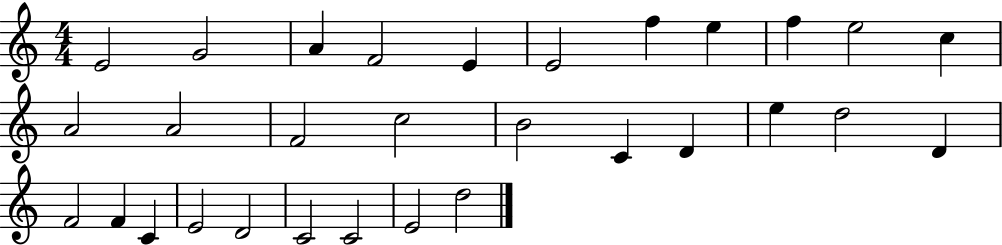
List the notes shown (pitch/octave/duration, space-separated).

E4/h G4/h A4/q F4/h E4/q E4/h F5/q E5/q F5/q E5/h C5/q A4/h A4/h F4/h C5/h B4/h C4/q D4/q E5/q D5/h D4/q F4/h F4/q C4/q E4/h D4/h C4/h C4/h E4/h D5/h